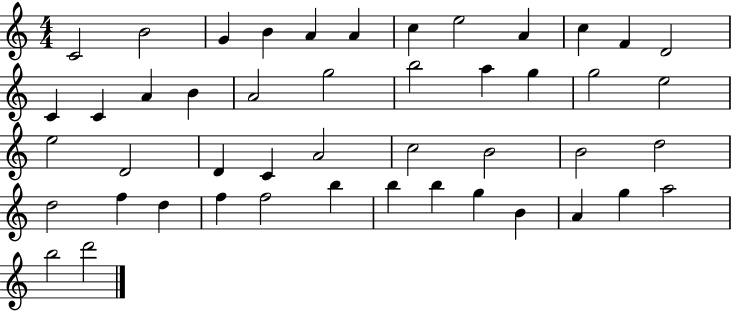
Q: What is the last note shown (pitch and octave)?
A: D6